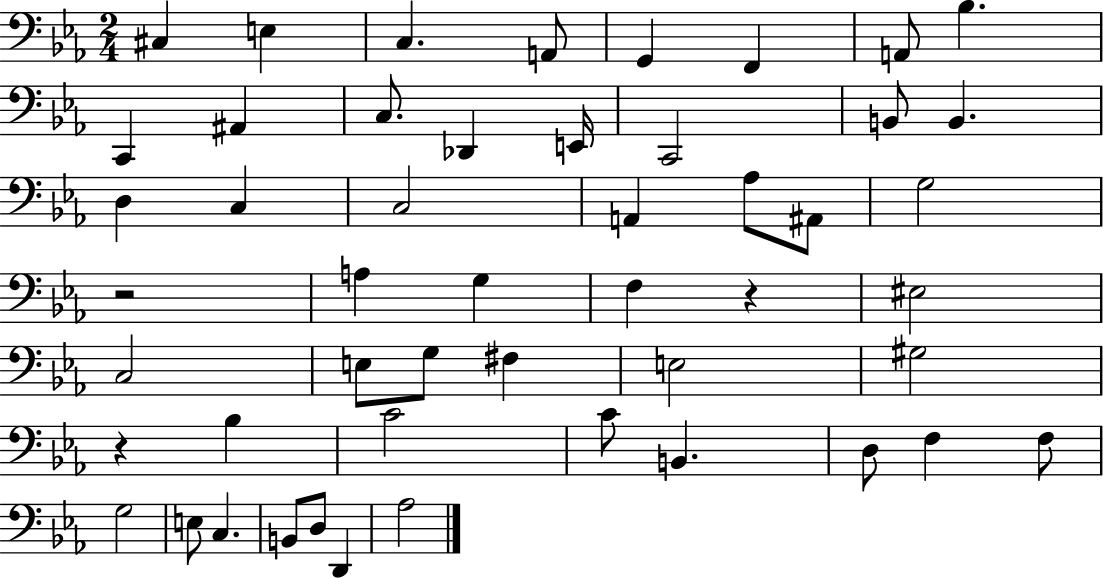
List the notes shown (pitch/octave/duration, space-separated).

C#3/q E3/q C3/q. A2/e G2/q F2/q A2/e Bb3/q. C2/q A#2/q C3/e. Db2/q E2/s C2/h B2/e B2/q. D3/q C3/q C3/h A2/q Ab3/e A#2/e G3/h R/h A3/q G3/q F3/q R/q E#3/h C3/h E3/e G3/e F#3/q E3/h G#3/h R/q Bb3/q C4/h C4/e B2/q. D3/e F3/q F3/e G3/h E3/e C3/q. B2/e D3/e D2/q Ab3/h